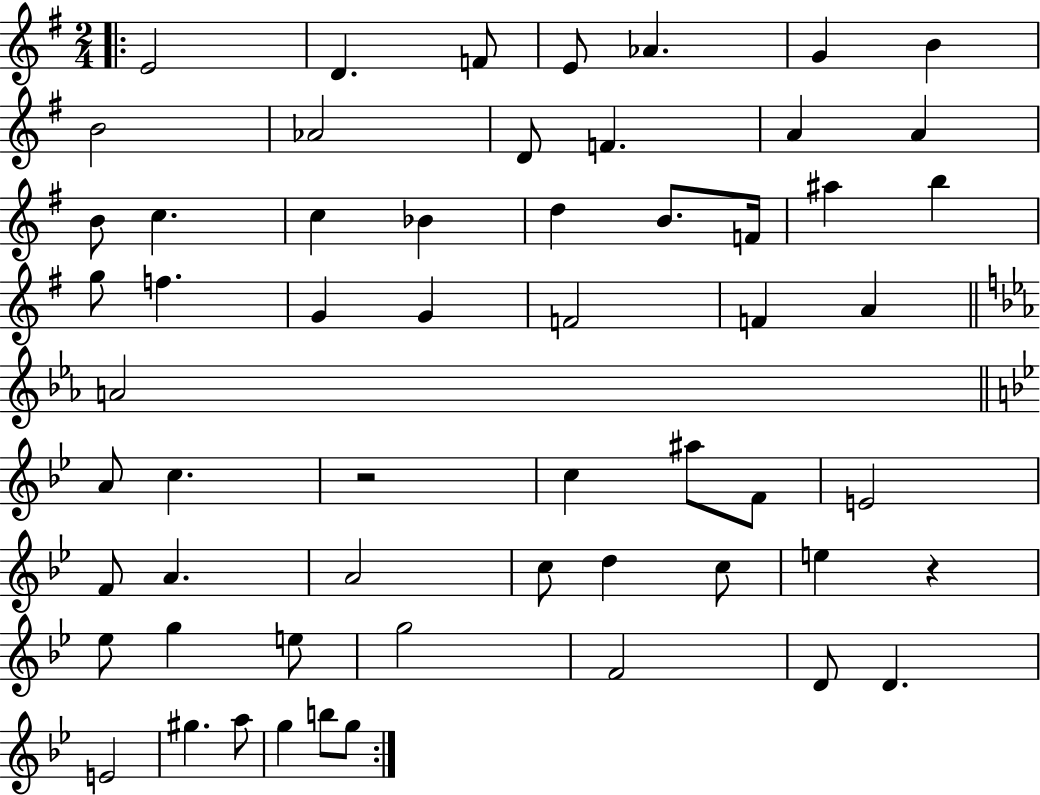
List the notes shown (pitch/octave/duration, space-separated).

E4/h D4/q. F4/e E4/e Ab4/q. G4/q B4/q B4/h Ab4/h D4/e F4/q. A4/q A4/q B4/e C5/q. C5/q Bb4/q D5/q B4/e. F4/s A#5/q B5/q G5/e F5/q. G4/q G4/q F4/h F4/q A4/q A4/h A4/e C5/q. R/h C5/q A#5/e F4/e E4/h F4/e A4/q. A4/h C5/e D5/q C5/e E5/q R/q Eb5/e G5/q E5/e G5/h F4/h D4/e D4/q. E4/h G#5/q. A5/e G5/q B5/e G5/e